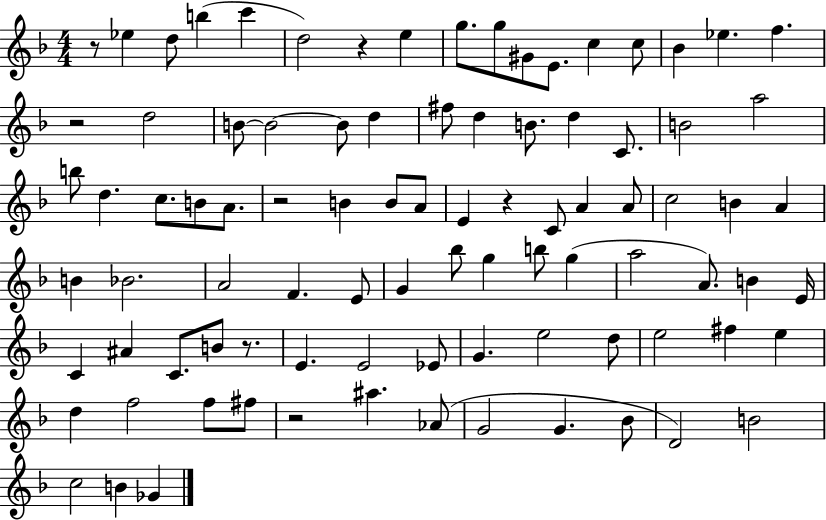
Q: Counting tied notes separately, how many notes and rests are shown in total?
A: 90